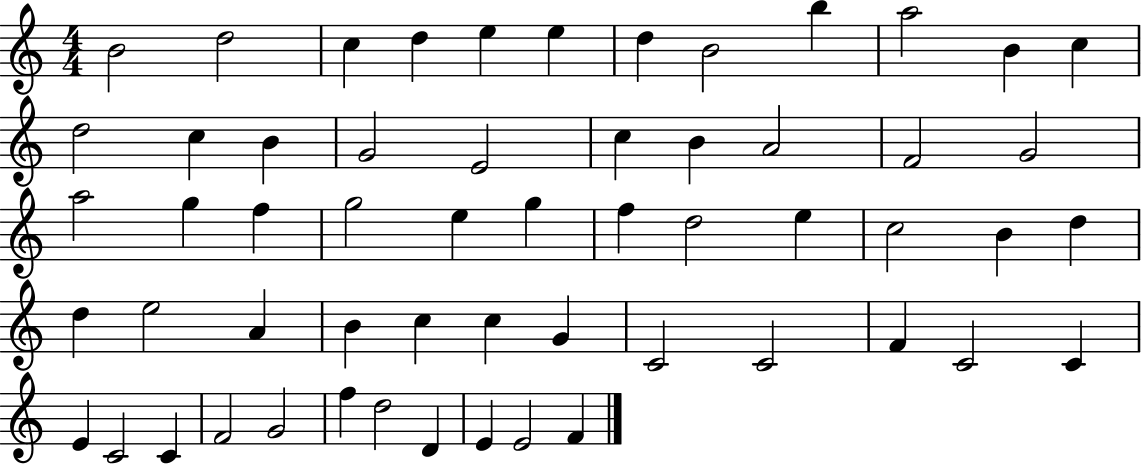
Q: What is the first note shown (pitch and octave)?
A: B4